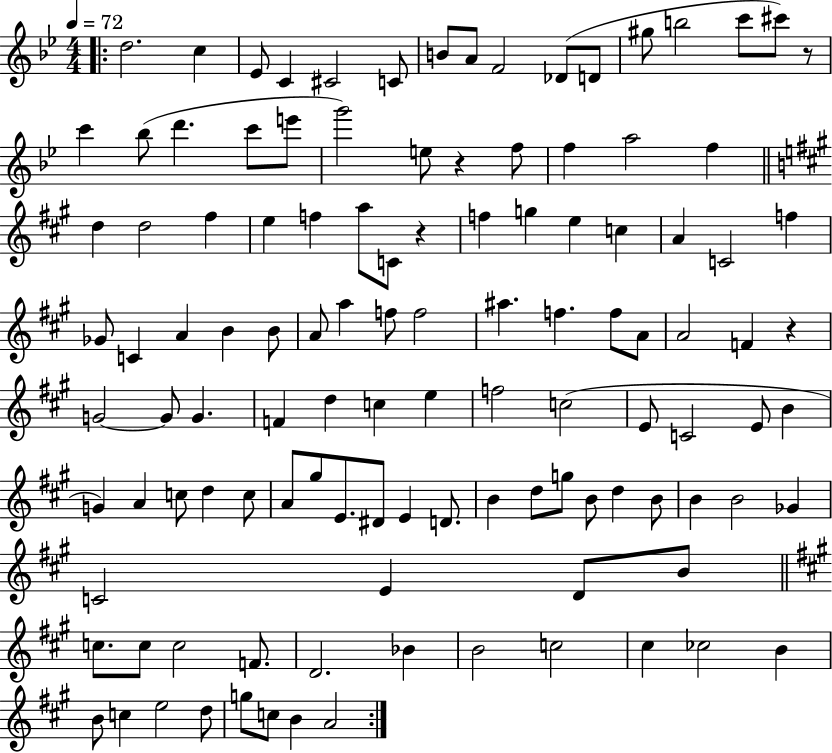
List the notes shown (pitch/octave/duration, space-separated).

D5/h. C5/q Eb4/e C4/q C#4/h C4/e B4/e A4/e F4/h Db4/e D4/e G#5/e B5/h C6/e C#6/e R/e C6/q Bb5/e D6/q. C6/e E6/e G6/h E5/e R/q F5/e F5/q A5/h F5/q D5/q D5/h F#5/q E5/q F5/q A5/e C4/e R/q F5/q G5/q E5/q C5/q A4/q C4/h F5/q Gb4/e C4/q A4/q B4/q B4/e A4/e A5/q F5/e F5/h A#5/q. F5/q. F5/e A4/e A4/h F4/q R/q G4/h G4/e G4/q. F4/q D5/q C5/q E5/q F5/h C5/h E4/e C4/h E4/e B4/q G4/q A4/q C5/e D5/q C5/e A4/e G#5/e E4/e. D#4/e E4/q D4/e. B4/q D5/e G5/e B4/e D5/q B4/e B4/q B4/h Gb4/q C4/h E4/q D4/e B4/e C5/e. C5/e C5/h F4/e. D4/h. Bb4/q B4/h C5/h C#5/q Cb5/h B4/q B4/e C5/q E5/h D5/e G5/e C5/e B4/q A4/h